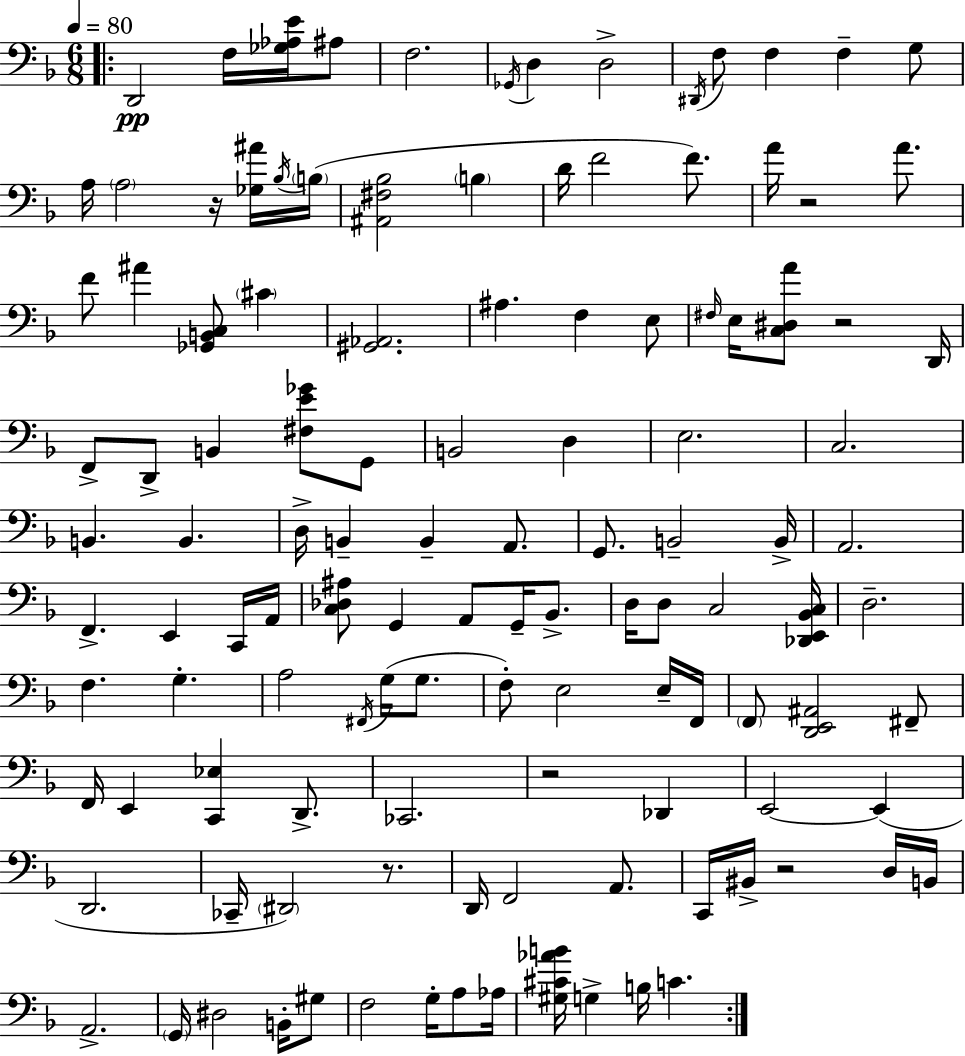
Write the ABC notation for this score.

X:1
T:
M:6/8
L:1/8
Q:1/4=80
K:F clef=bass
|: !pp!D,,4 F,/2 [_G,_A,E]/2 ^A, | F,6 | {/_G,,/2} D,2 !accent!D,4 | {/^D,,/2} F, F,2 !tenuto!F,2 G, |
A,/2 A,4 z/2 [_G,^A]/2 {/B,/2} (=B,/2 | [^A,,^F,B,]4 =B,2 | D/2 F4 F3/2) | A/2 z4 A3/2 |
F ^A2 [_G,,=B,,C,] ^C2 | [^G,,_A,,]6 | ^A,3 F,2 E, | {^F,/2} E,/2 [C,^D,A] z4 =D,,/2 |
!accent!F,, !accent!D,, =B,,2 [^F,E_G] =G,, | =B,,4 D,2 | E,6 | C,6 |
=B,,3 =B,,3 | !accent!D,/2 !tenuto!=B,,2 !tenuto!=B,,2 A,,3/2 | G,,3/2 !tenuto!=B,,4 !accent!=B,,/2 | A,,6 |
!accent!F,,3 E,,2 C,,/2 A,,/2 | [C,_D,^A,] G,,2 =A,, !tenuto!G,,/2 !accent!B,,3/2 | D,/2 D, C,4 [_D,,E,,B,,C,]/2 | !tenuto!D,6 |
F,3 .G,3 | A,4 {/^F,,/2} (G,/2 G,3/2 | .F,) E,4 !tenuto!E,/2 F,,/2 | F,, [D,,E,,^A,,]4 !tenuto!^F,, |
F,,/2 E,,2 [C,,_E,]2 !accent!D,,3/2 | _C,,6 | z4 _D,,2 | E,,4- (E,,2 |
D,,6 | !tenuto!_C,,/2 ^D,,4) z3/2 | D,,/2 F,,4 A,,3/2 | C,,/2 !accent!^B,,/2 z4 D,/2 =B,,/2 |
!accent!A,,6 | G,,/2 ^D,4 .=B,,/2 ^G, | F,4 .G,/2 A, _A,/2 | [^G,^C_A=B]/2 !accent!=G,2 =B,/2 =C3 :|